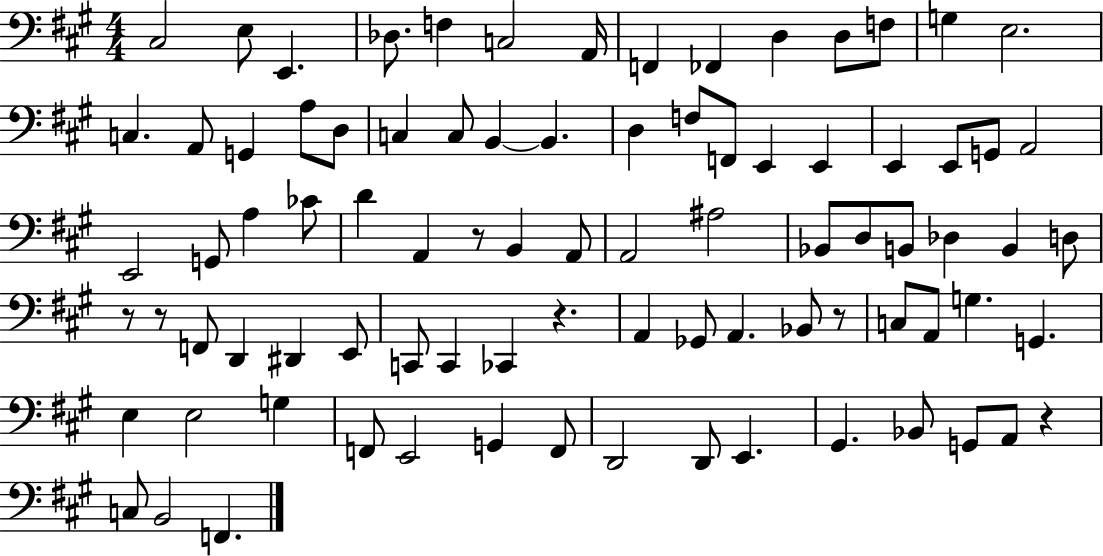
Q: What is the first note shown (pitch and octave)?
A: C#3